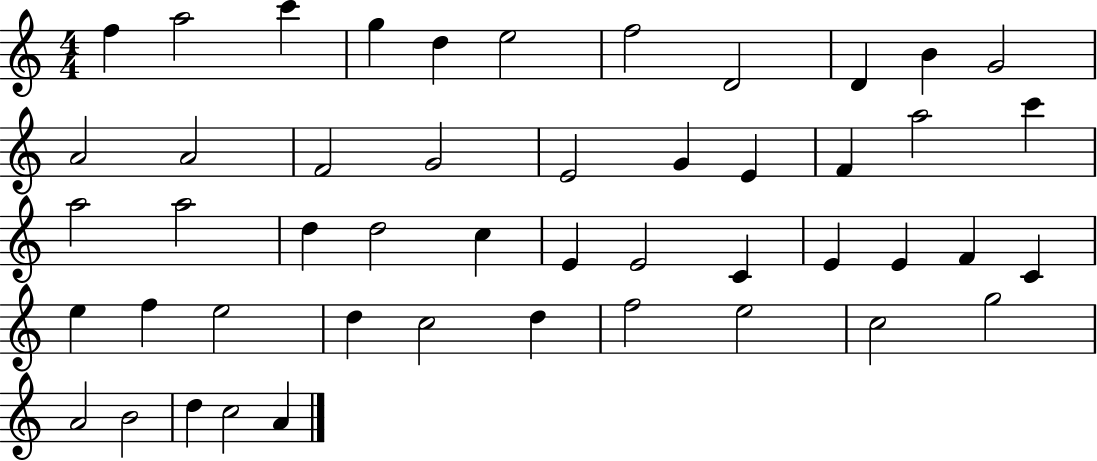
F5/q A5/h C6/q G5/q D5/q E5/h F5/h D4/h D4/q B4/q G4/h A4/h A4/h F4/h G4/h E4/h G4/q E4/q F4/q A5/h C6/q A5/h A5/h D5/q D5/h C5/q E4/q E4/h C4/q E4/q E4/q F4/q C4/q E5/q F5/q E5/h D5/q C5/h D5/q F5/h E5/h C5/h G5/h A4/h B4/h D5/q C5/h A4/q